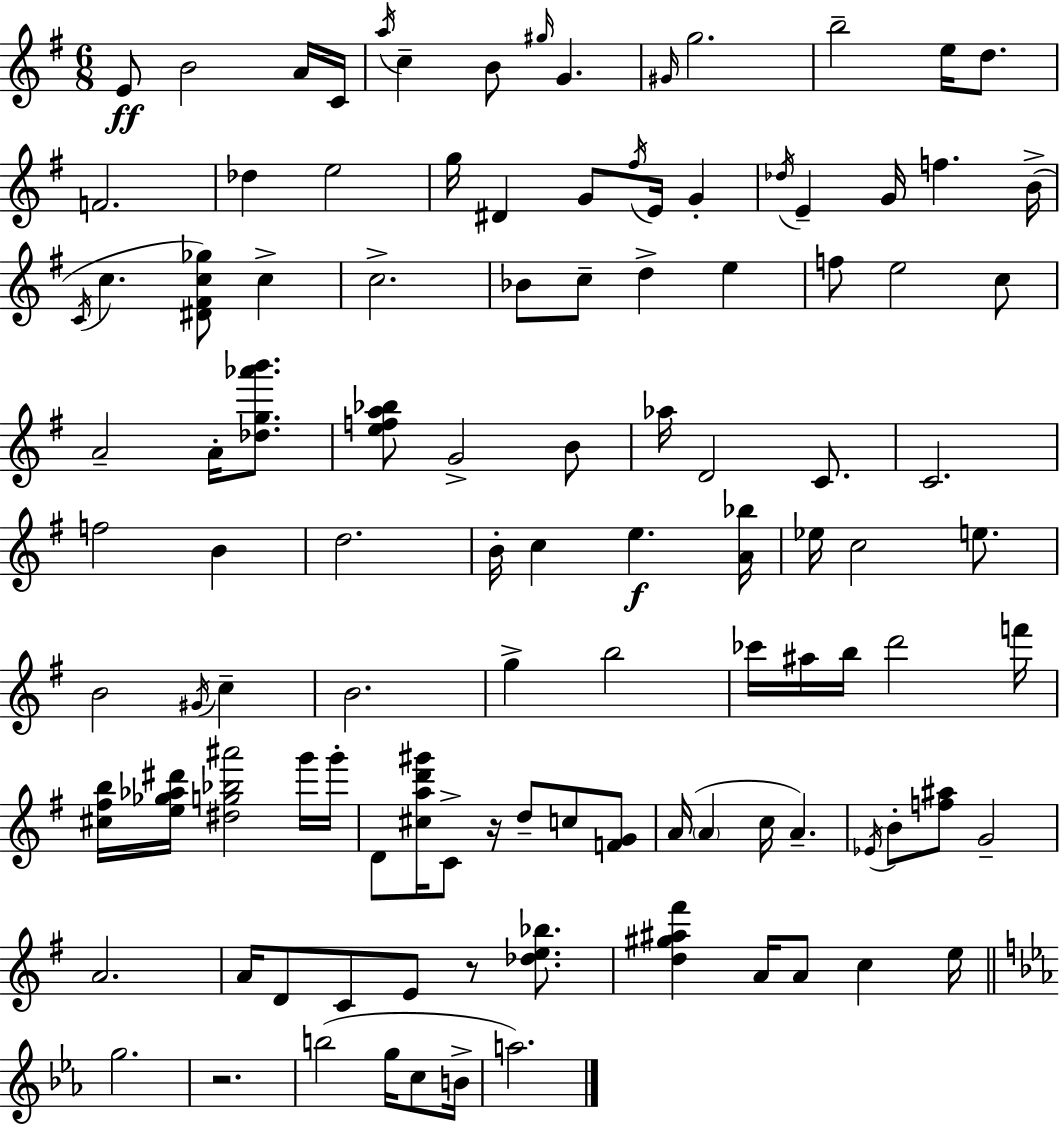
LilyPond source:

{
  \clef treble
  \numericTimeSignature
  \time 6/8
  \key e \minor
  e'8\ff b'2 a'16 c'16 | \acciaccatura { a''16 } c''4-- b'8 \grace { gis''16 } g'4. | \grace { gis'16 } g''2. | b''2-- e''16 d''8. | \break f'2. | des''4 e''2 | g''16 dis'4 g'8 \acciaccatura { fis''16 } e'16 g'4-. | \acciaccatura { des''16 } e'4-- g'16 f''4. b'16->( | \break \acciaccatura { c'16 } c''4. <dis' fis' c'' ges''>8) c''4-> | c''2.-> | bes'8 c''8-- d''4-> e''4 | f''8 e''2 c''8 | \break a'2-- a'16-. <des'' g'' aes''' b'''>8. | <e'' f'' a'' bes''>8 g'2-> b'8 | aes''16 d'2 c'8. | c'2. | \break f''2 b'4 | d''2. | b'16-. c''4 e''4.\f <a' bes''>16 | ees''16 c''2 e''8. | \break b'2 \acciaccatura { gis'16 } c''4-- | b'2. | g''4-> b''2 | ces'''16 ais''16 b''16 d'''2 f'''16 | \break <cis'' fis'' b''>16 <e'' ges'' aes'' dis'''>16 <dis'' g'' bes'' ais'''>2 g'''16 g'''16-. | d'8 <cis'' a'' d''' gis'''>16 c'8-> r16 d''8-- c''8 <f' g'>8 | a'16( \parenthesize a'4 c''16 a'4.--) | \acciaccatura { ees'16 } b'8-. <f'' ais''>8 g'2-- | \break a'2. | a'16 d'8 c'8 e'8 r8 <des'' e'' bes''>8. | <d'' gis'' ais'' fis'''>4 a'16 a'8 c''4 e''16 | \bar "||" \break \key ees \major g''2. | r2. | b''2( g''16 c''8 b'16-> | a''2.) | \break \bar "|."
}